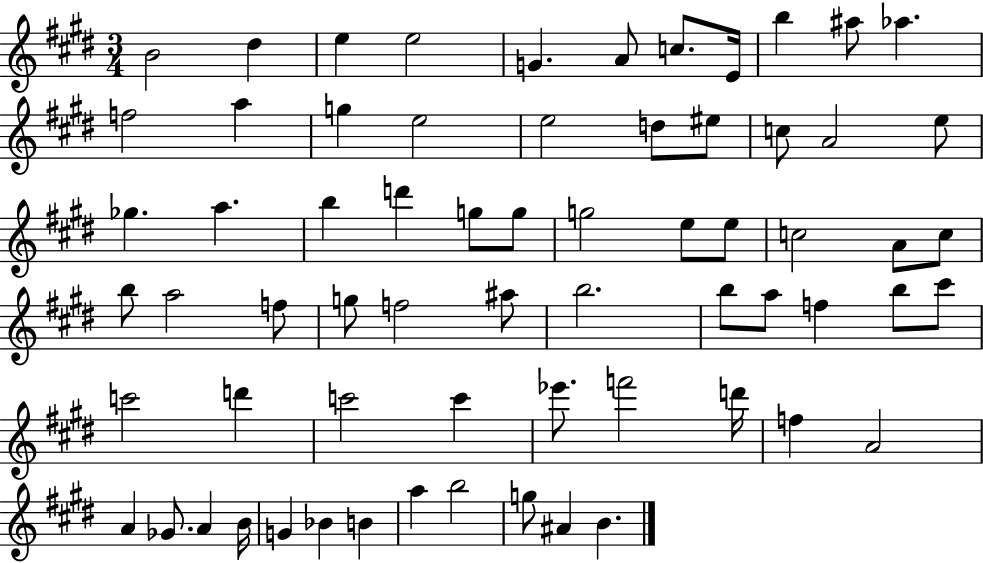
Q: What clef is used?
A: treble